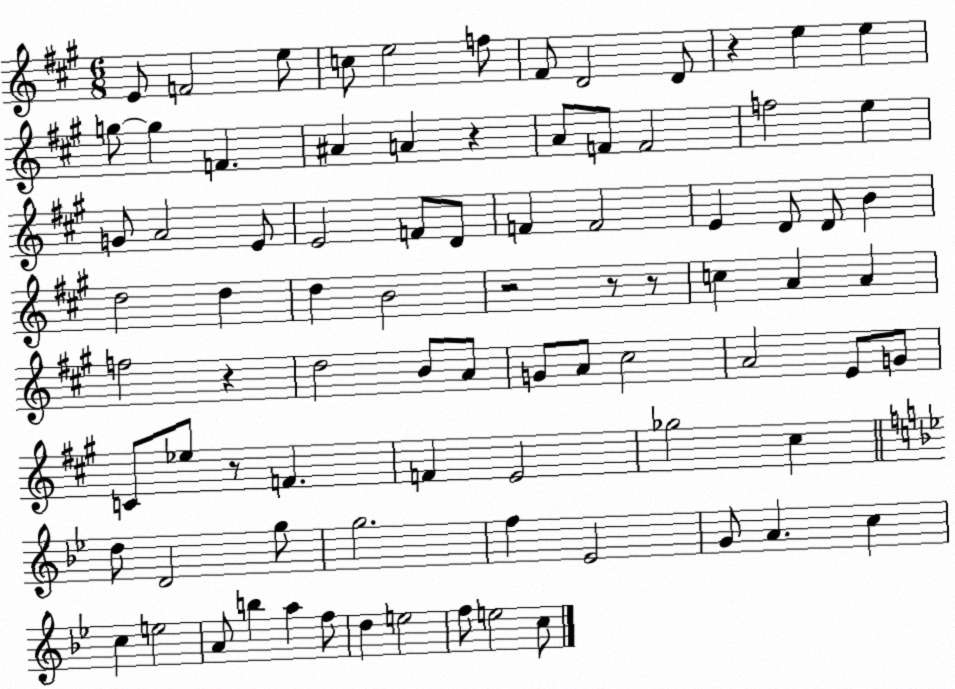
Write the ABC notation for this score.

X:1
T:
M:6/8
L:1/8
K:A
E =F4 e | =c e4 =f | F D4 D | z2 e2 e2 |
=g- =g2 =F3 | ^A2 =A2 z2 | A =F =F4 | =f4 e2 |
=G A4 E | E4 =F D | =F2 =F4 | E2 D D B2 |
d4 d2 | d2 B4 | z4 z z | =c2 A2 A2 |
=f4 z2 | d4 B A | =G A c4 | A4 E =G |
=C _e z =F3 | =F2 E4 | _g4 c2 ||
K:Bb
d D4 g | g6 | f2 E4 | G A3 c2 |
c2 =e4 | A =b2 a2 f | d2 =e4 | f =e4 c |]